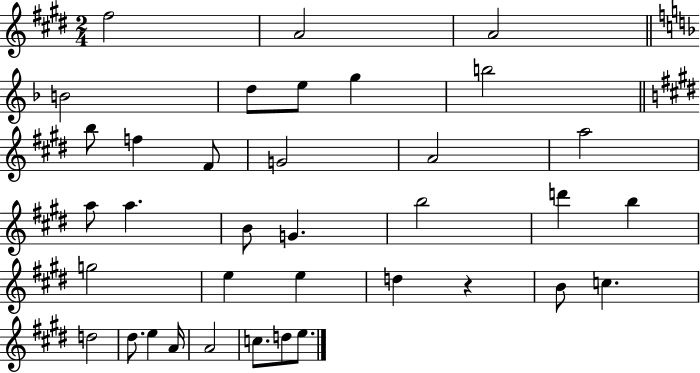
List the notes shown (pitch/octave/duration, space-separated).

F#5/h A4/h A4/h B4/h D5/e E5/e G5/q B5/h B5/e F5/q F#4/e G4/h A4/h A5/h A5/e A5/q. B4/e G4/q. B5/h D6/q B5/q G5/h E5/q E5/q D5/q R/q B4/e C5/q. D5/h D#5/e. E5/q A4/s A4/h C5/e. D5/e E5/e.